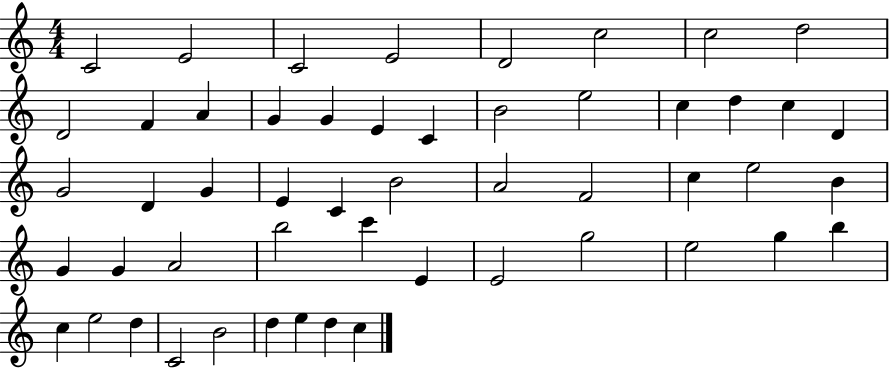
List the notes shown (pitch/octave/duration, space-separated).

C4/h E4/h C4/h E4/h D4/h C5/h C5/h D5/h D4/h F4/q A4/q G4/q G4/q E4/q C4/q B4/h E5/h C5/q D5/q C5/q D4/q G4/h D4/q G4/q E4/q C4/q B4/h A4/h F4/h C5/q E5/h B4/q G4/q G4/q A4/h B5/h C6/q E4/q E4/h G5/h E5/h G5/q B5/q C5/q E5/h D5/q C4/h B4/h D5/q E5/q D5/q C5/q